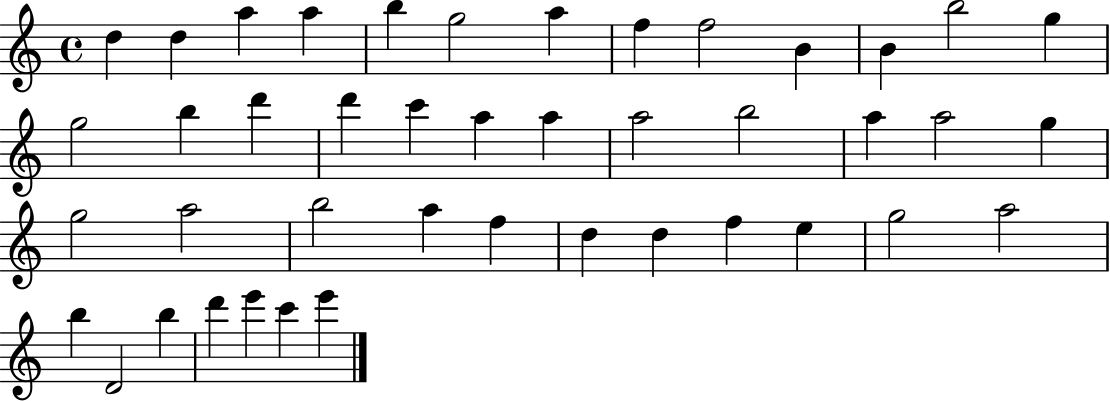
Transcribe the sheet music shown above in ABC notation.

X:1
T:
M:C
L:1/8
K:C
d2 d2 a2 a2 | b2 g4 a2 | f2 f4 B2 | B2 b4 g2 |
g4 b2 d'2 | d'2 c'2 a2 a2 | a4 b4 | a2 a4 g2 |
g4 a4 | b4 a2 f2 | d2 d2 f2 e2 | g4 a4 |
b2 D4 b2 | d'2 e'2 c'2 e'2 |]